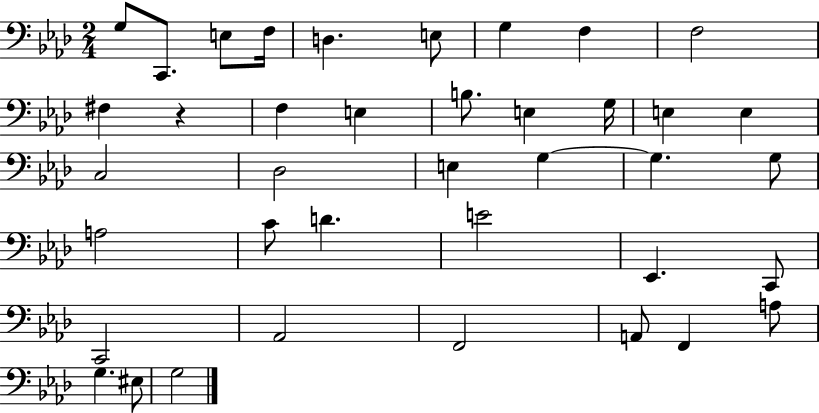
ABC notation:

X:1
T:
M:2/4
L:1/8
K:Ab clef=bass
G, C,,3/2 =E, F,/2 | =D,3 =E, | G,2 F,2 | F,4 |
^F,2 z2 | F,2 =E,2 | =B,3/2 =E,2 G,/2 | =E,2 =E,2 |
C,4 | D,4 | =E,2 G,2- | G,3 G, |
=A,4 | C =D3 | =E4 | E,,3 C,, |
C,,4 | A,,4 | F,,4 | =A,, F,,2 =A, |
G,3 ^E, | G,4 |]